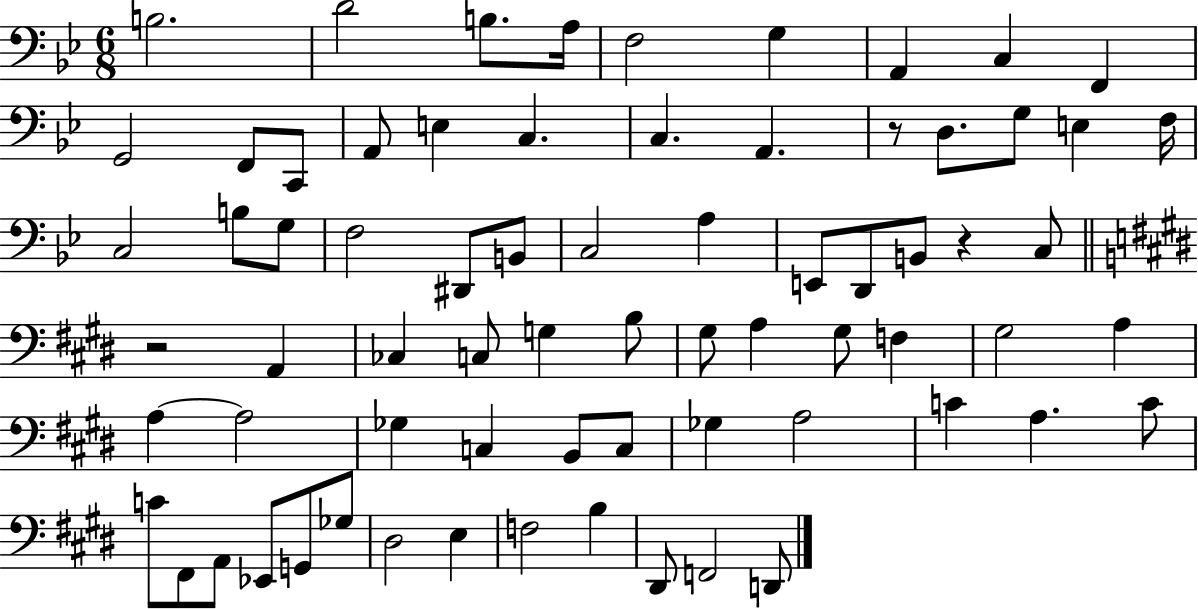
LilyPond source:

{
  \clef bass
  \numericTimeSignature
  \time 6/8
  \key bes \major
  b2. | d'2 b8. a16 | f2 g4 | a,4 c4 f,4 | \break g,2 f,8 c,8 | a,8 e4 c4. | c4. a,4. | r8 d8. g8 e4 f16 | \break c2 b8 g8 | f2 dis,8 b,8 | c2 a4 | e,8 d,8 b,8 r4 c8 | \break \bar "||" \break \key e \major r2 a,4 | ces4 c8 g4 b8 | gis8 a4 gis8 f4 | gis2 a4 | \break a4~ a2 | ges4 c4 b,8 c8 | ges4 a2 | c'4 a4. c'8 | \break c'8 fis,8 a,8 ees,8 g,8 ges8 | dis2 e4 | f2 b4 | dis,8 f,2 d,8 | \break \bar "|."
}